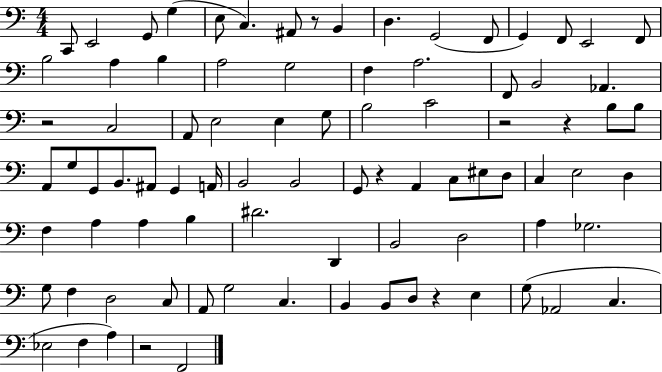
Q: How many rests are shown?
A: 7